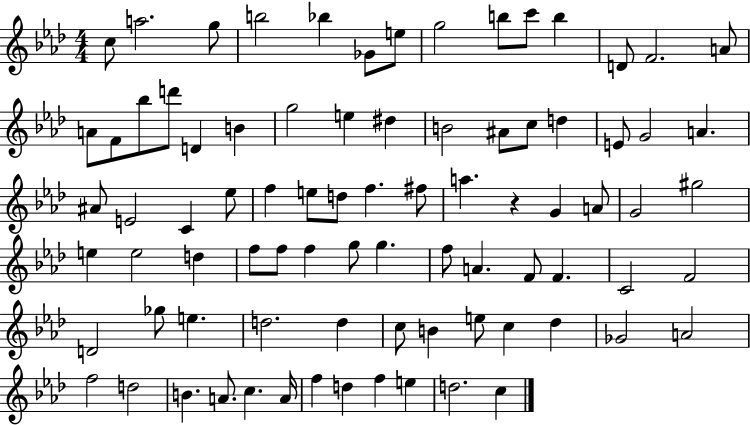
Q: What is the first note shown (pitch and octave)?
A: C5